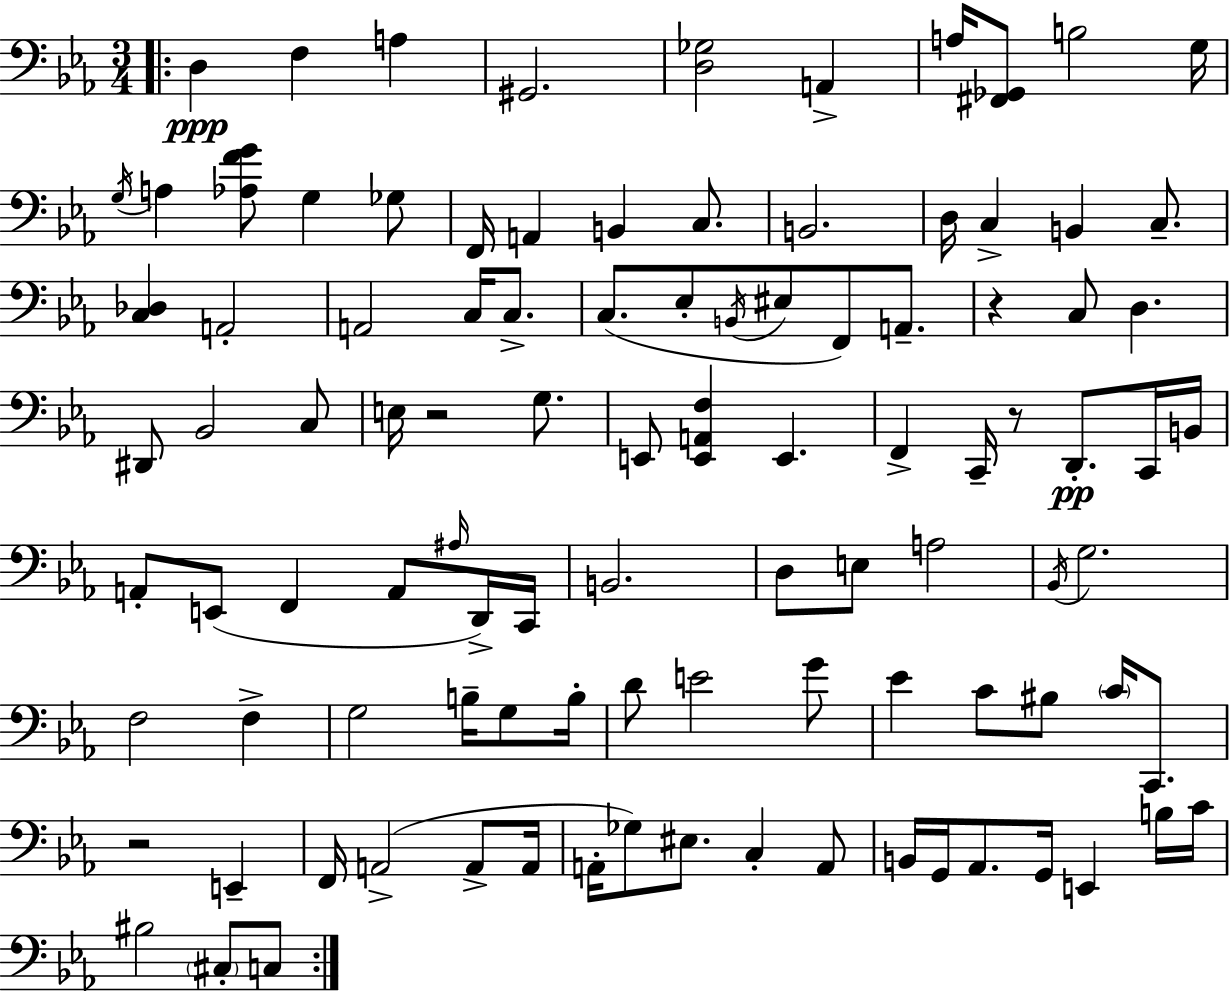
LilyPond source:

{
  \clef bass
  \numericTimeSignature
  \time 3/4
  \key c \minor
  \repeat volta 2 { \bar ".|:" d4\ppp f4 a4 | gis,2. | <d ges>2 a,4-> | a16 <fis, ges,>8 b2 g16 | \break \acciaccatura { g16 } a4 <aes f' g'>8 g4 ges8 | f,16 a,4 b,4 c8. | b,2. | d16 c4-> b,4 c8.-- | \break <c des>4 a,2-. | a,2 c16 c8.-> | c8.( ees8-. \acciaccatura { b,16 } eis8 f,8) a,8.-- | r4 c8 d4. | \break dis,8 bes,2 c8 | e16 r2 g8. | e,8 <e, a, f>4 e,4. | f,4-> c,16-- r8 d,8.-.\pp c,16 b,16 | \break a,8-. e,8( f,4 a,8 \grace { ais16 }) d,16-> c,16 | b,2. | d8 e8 a2 | \acciaccatura { bes,16 } g2. | \break f2 f4-> | g2 b16-- g8 b16-. | d'8 e'2 g'8 | ees'4 c'8 bis8 \parenthesize c'16 c,8. | \break r2 e,4-- | f,16 a,2->( a,8-> a,16 | a,16-. ges8) eis8. c4-. a,8 | b,16 g,16 aes,8. g,16 e,4 b16 c'16 | \break bis2 \parenthesize cis8-. c8 | }
}